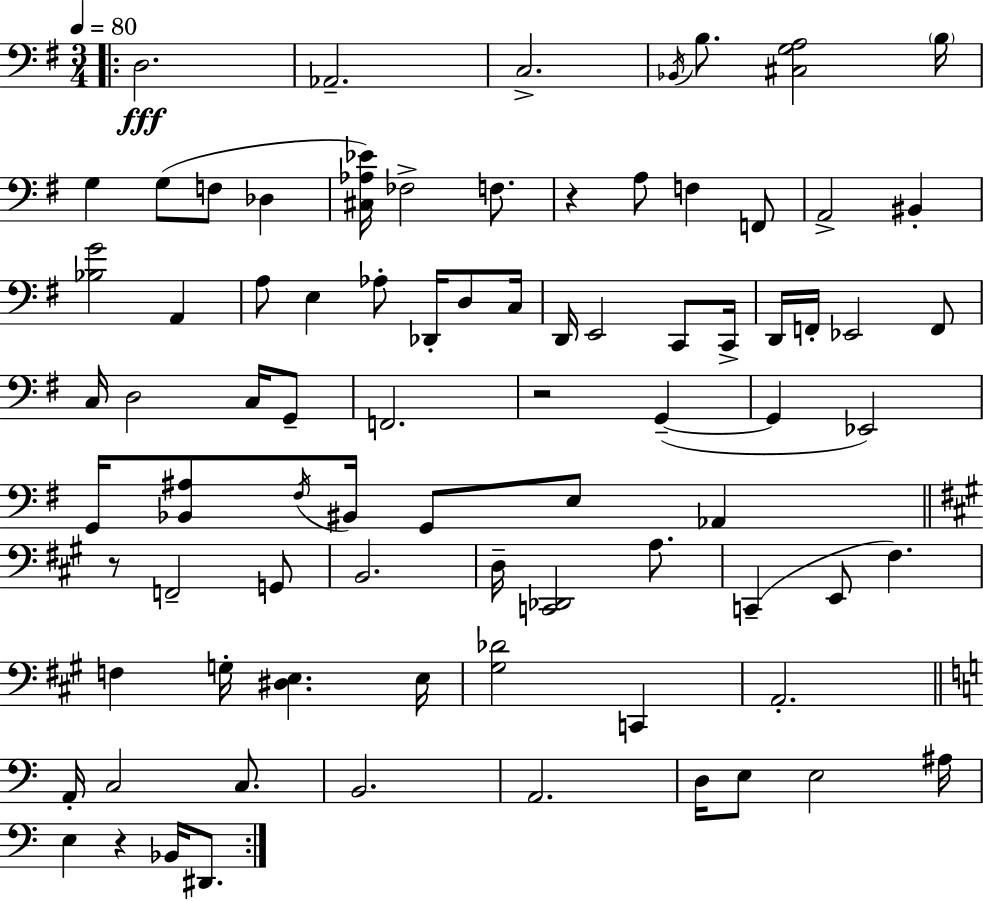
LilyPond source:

{
  \clef bass
  \numericTimeSignature
  \time 3/4
  \key g \major
  \tempo 4 = 80
  \repeat volta 2 { \bar ".|:" d2.\fff | aes,2.-- | c2.-> | \acciaccatura { bes,16 } b8. <cis g a>2 \parenthesize b16 | \break g4 g8( f8 des4 | <cis aes ees'>16) fes2-> f8. | r4 a8 f4 f,8 | a,2-> bis,4-. | \break <bes g'>2 a,4 | a8 e4 aes8-. des,16-. d8 c16 | d,16 e,2 c,8 c,16-> | d,16 f,16-. ees,2 f,8 | \break c16 d2 c16 g,8-- | f,2. | r2 g,4--~( | g,4 ees,2) | \break g,16 <bes, ais>8 \acciaccatura { fis16 } bis,16 g,8 e8 aes,4 | \bar "||" \break \key a \major r8 f,2-- g,8 | b,2. | d16-- <c, des,>2 a8. | c,4--( e,8 fis4.) | \break f4 g16-. <dis e>4. e16 | <gis des'>2 c,4 | a,2.-. | \bar "||" \break \key a \minor a,16-. c2 c8. | b,2. | a,2. | d16 e8 e2 ais16 | \break e4 r4 bes,16 dis,8. | }
}